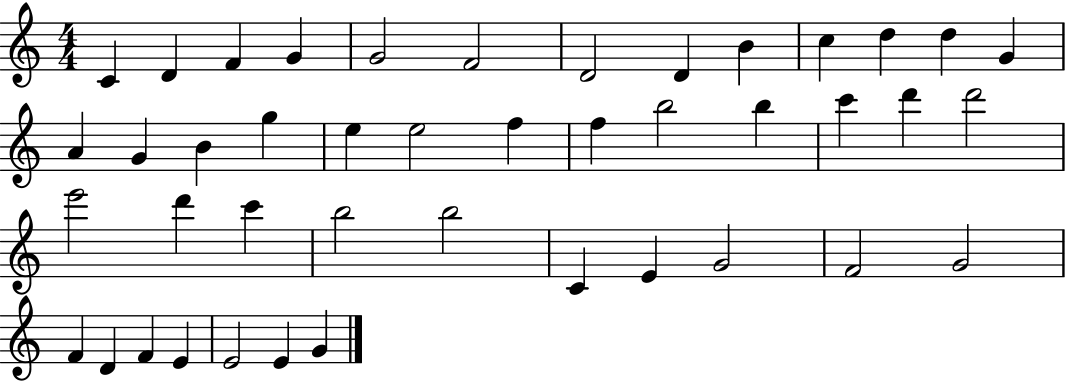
{
  \clef treble
  \numericTimeSignature
  \time 4/4
  \key c \major
  c'4 d'4 f'4 g'4 | g'2 f'2 | d'2 d'4 b'4 | c''4 d''4 d''4 g'4 | \break a'4 g'4 b'4 g''4 | e''4 e''2 f''4 | f''4 b''2 b''4 | c'''4 d'''4 d'''2 | \break e'''2 d'''4 c'''4 | b''2 b''2 | c'4 e'4 g'2 | f'2 g'2 | \break f'4 d'4 f'4 e'4 | e'2 e'4 g'4 | \bar "|."
}